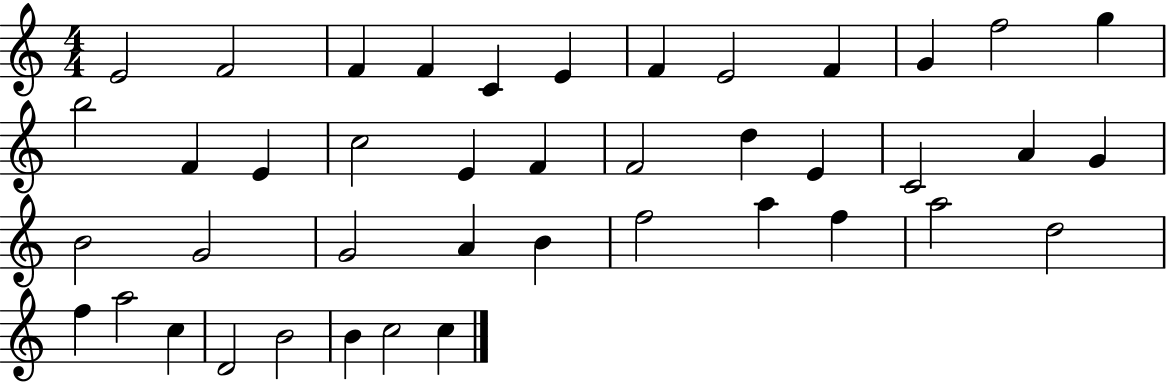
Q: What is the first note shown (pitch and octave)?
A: E4